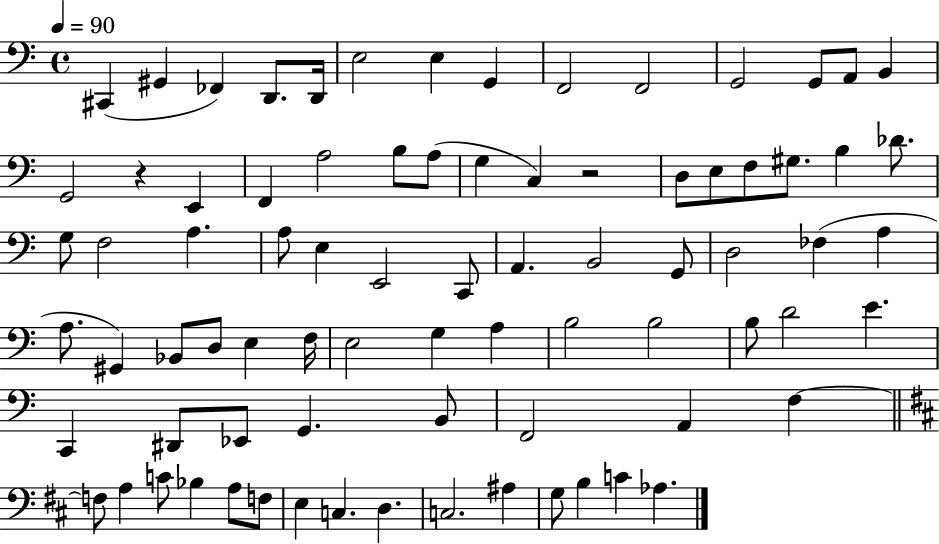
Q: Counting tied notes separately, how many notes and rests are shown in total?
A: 80